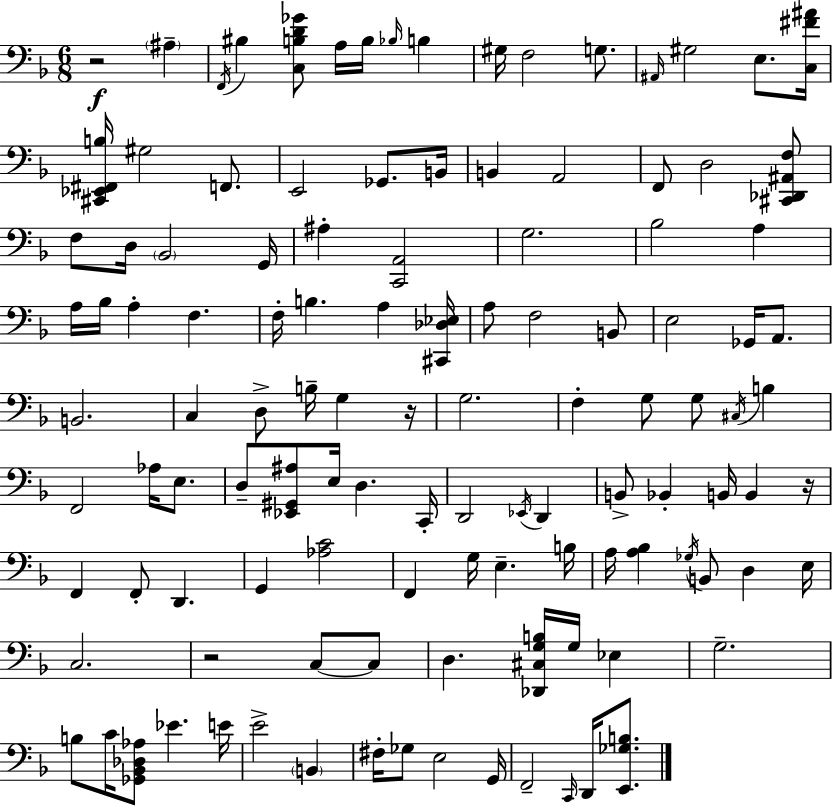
{
  \clef bass
  \numericTimeSignature
  \time 6/8
  \key d \minor
  r2\f \parenthesize ais4-- | \acciaccatura { f,16 } bis4 <c b d' ges'>8 a16 b16 \grace { bes16 } b4 | gis16 f2 g8. | \grace { ais,16 } gis2 e8. <c fis' ais'>16 | \break <cis, ees, fis, b>16 gis2 f,8. | e,2 ges,8. b,16 | b,4 a,2 | f,8 d2 <cis, des, ais, f>8 | \break f8 d16 \parenthesize bes,2 g,16 | ais4-. <c, a,>2 | g2. | bes2 a4 | \break a16 bes16 a4-. f4. | f16-. b4. a4 <cis, des ees>16 | a8 f2 b,8 | e2 ges,16 a,8. | \break b,2. | c4 d8-> b16-- g4 r16 | g2. | f4-. g8 g8 \acciaccatura { cis16 } b4 | \break f,2 aes16 e8. | d8-- <ees, gis, ais>8 e16 d4. c,16-. | d,2 \acciaccatura { ees,16 } d,4 | b,8-> bes,4-. b,16 b,4 r16 | \break f,4 f,8-. d,4. | g,4 <aes c'>2 | f,4 g16 e4.-- b16 | a16 <a bes>4 \acciaccatura { ges16 } b,8 d4 e16 | \break c2. | r2 c8~ c8 | d4. <des, cis g b>16 g16 ees4 | g2.-- | \break b8 c'16 <ges, bes, des aes>8 ees'4. e'16 | e'2-> \parenthesize b,4 | fis16-. ges8 e2 g,16 | f,2-- \grace { c,16 } d,16 <e, ges b>8. | \break \bar "|."
}